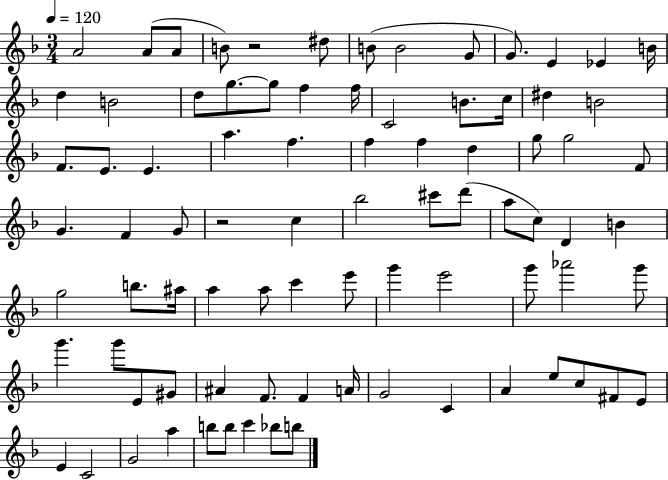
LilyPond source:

{
  \clef treble
  \numericTimeSignature
  \time 3/4
  \key f \major
  \tempo 4 = 120
  a'2 a'8( a'8 | b'8) r2 dis''8 | b'8( b'2 g'8 | g'8.) e'4 ees'4 b'16 | \break d''4 b'2 | d''8 g''8.~ g''8 f''4 f''16 | c'2 b'8. c''16 | dis''4 b'2 | \break f'8. e'8. e'4. | a''4. f''4. | f''4 f''4 d''4 | g''8 g''2 f'8 | \break g'4. f'4 g'8 | r2 c''4 | bes''2 cis'''8 d'''8( | a''8 c''8) d'4 b'4 | \break g''2 b''8. ais''16 | a''4 a''8 c'''4 e'''8 | g'''4 e'''2 | g'''8 aes'''2 g'''8 | \break g'''4. g'''8 e'8 gis'8 | ais'4 f'8. f'4 a'16 | g'2 c'4 | a'4 e''8 c''8 fis'8 e'8 | \break e'4 c'2 | g'2 a''4 | b''8 b''8 c'''4 bes''8 b''8 | \bar "|."
}